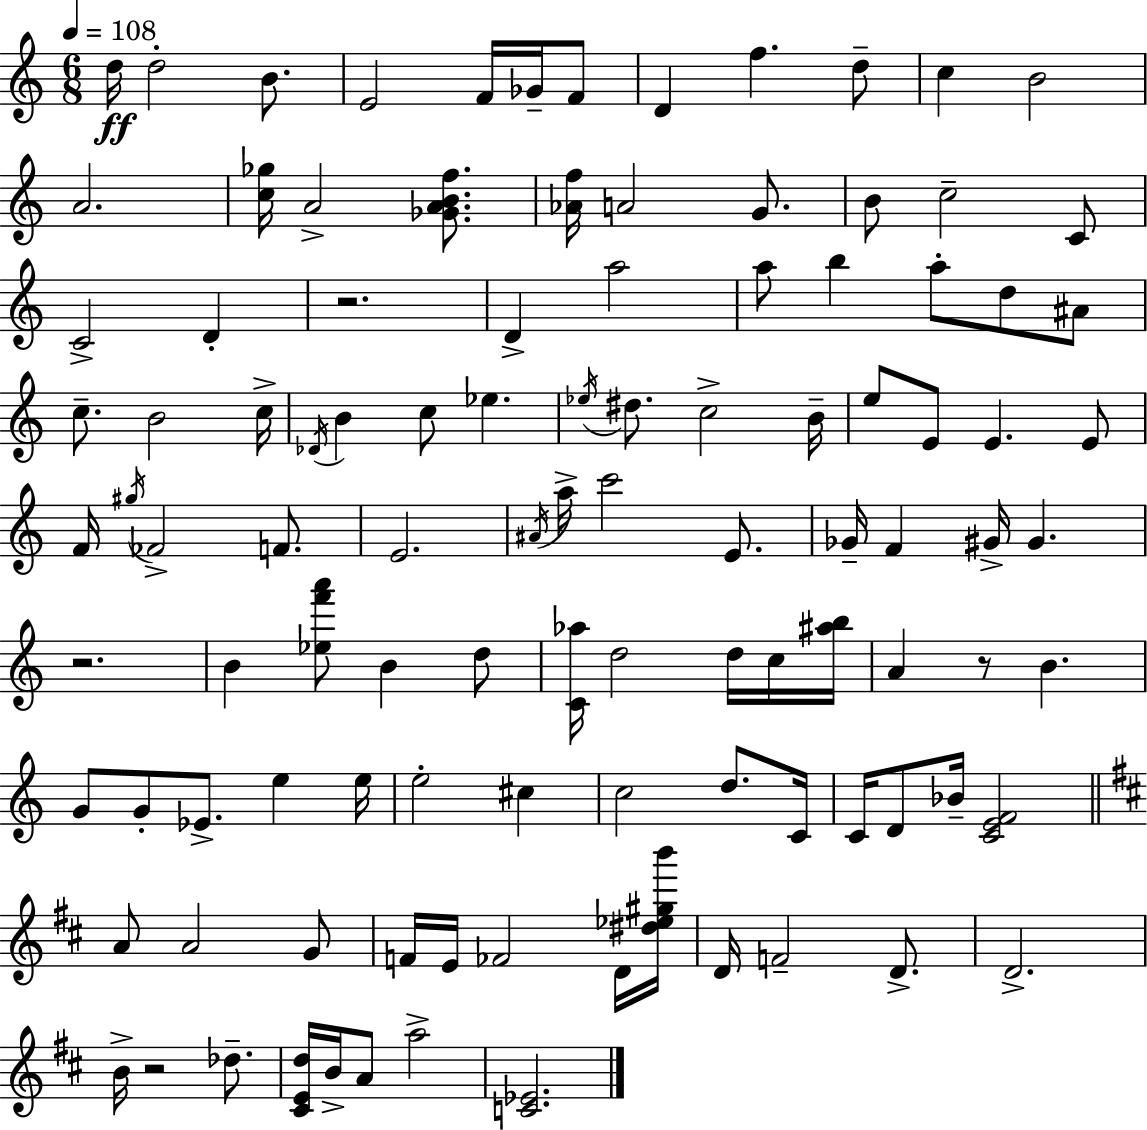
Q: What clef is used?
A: treble